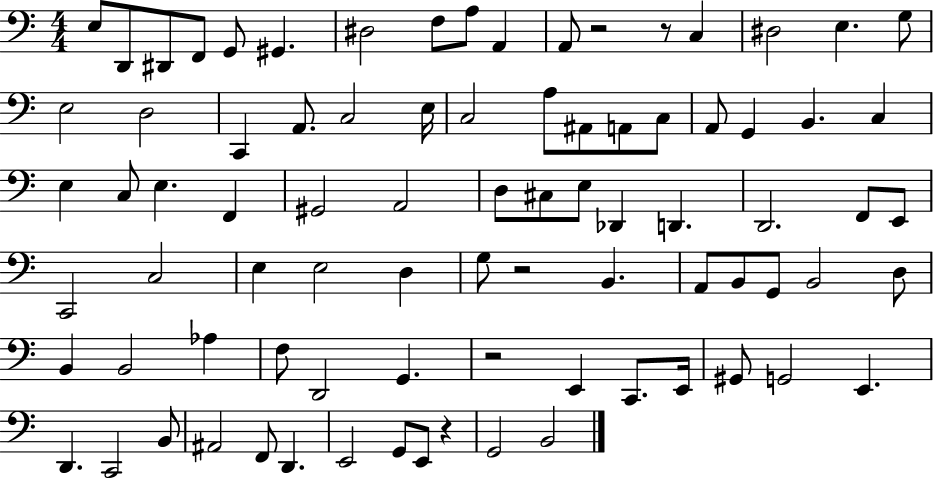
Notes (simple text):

E3/e D2/e D#2/e F2/e G2/e G#2/q. D#3/h F3/e A3/e A2/q A2/e R/h R/e C3/q D#3/h E3/q. G3/e E3/h D3/h C2/q A2/e. C3/h E3/s C3/h A3/e A#2/e A2/e C3/e A2/e G2/q B2/q. C3/q E3/q C3/e E3/q. F2/q G#2/h A2/h D3/e C#3/e E3/e Db2/q D2/q. D2/h. F2/e E2/e C2/h C3/h E3/q E3/h D3/q G3/e R/h B2/q. A2/e B2/e G2/e B2/h D3/e B2/q B2/h Ab3/q F3/e D2/h G2/q. R/h E2/q C2/e. E2/s G#2/e G2/h E2/q. D2/q. C2/h B2/e A#2/h F2/e D2/q. E2/h G2/e E2/e R/q G2/h B2/h